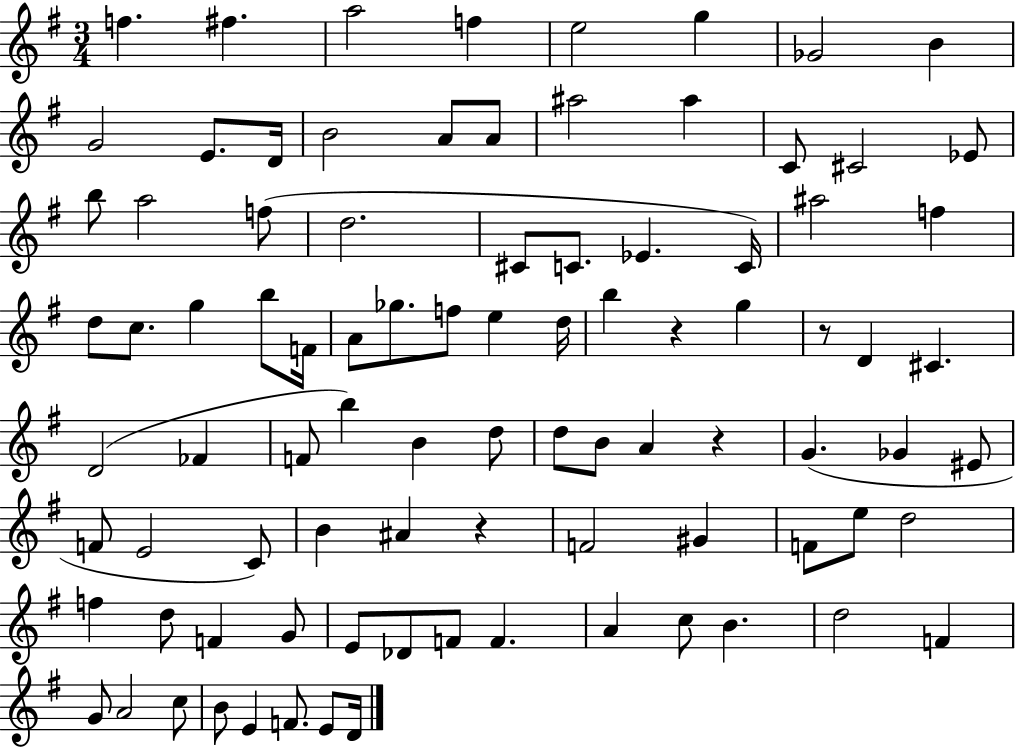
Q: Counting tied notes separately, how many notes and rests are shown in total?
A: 90